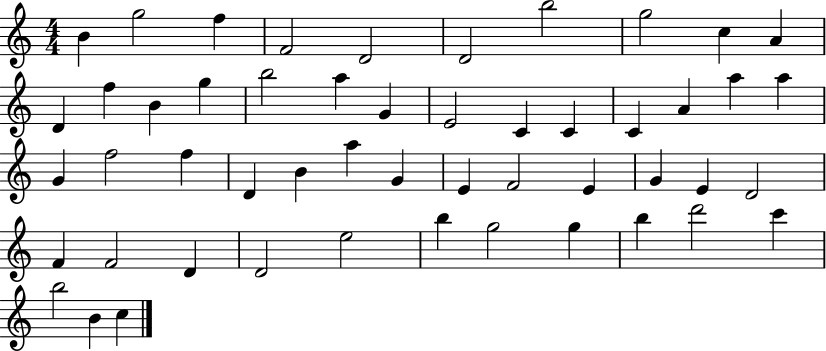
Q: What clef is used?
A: treble